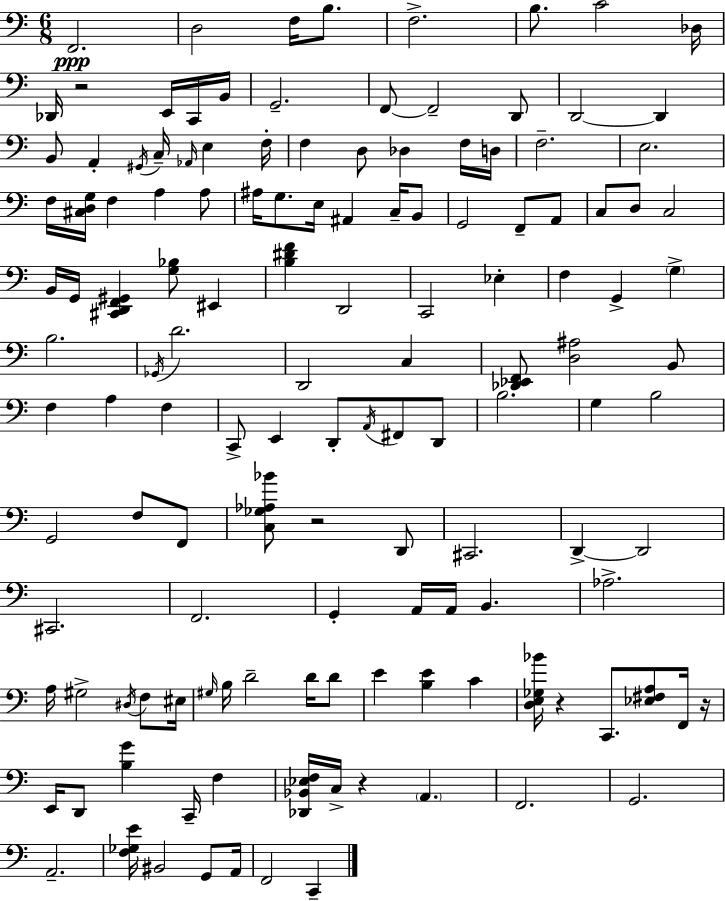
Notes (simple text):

F2/h. D3/h F3/s B3/e. F3/h. B3/e. C4/h Db3/s Db2/s R/h E2/s C2/s B2/s G2/h. F2/e F2/h D2/e D2/h D2/q B2/e A2/q {G#2/s} C3/s {Ab2/s} E3/q F3/s F3/q D3/e Db3/q F3/s D3/s F3/h. E3/h. F3/s [C#3,D3,G3]/s F3/q A3/q A3/e A#3/s G3/e. E3/s A#2/q C3/s B2/e G2/h F2/e A2/e C3/e D3/e C3/h B2/s G2/s [C#2,D2,F2,G#2]/q [G3,Bb3]/e E#2/q [B3,D#4,F4]/q D2/h C2/h Eb3/q F3/q G2/q G3/q B3/h. {Gb2/s} D4/h. D2/h C3/q [Db2,Eb2,F2]/e [D3,A#3]/h B2/e F3/q A3/q F3/q C2/e E2/q D2/e {A2/s} F#2/e D2/e B3/h. G3/q B3/h G2/h F3/e F2/e [C3,Gb3,Ab3,Bb4]/e R/h D2/e C#2/h. D2/q D2/h C#2/h. F2/h. G2/q A2/s A2/s B2/q. Ab3/h. A3/s G#3/h {D#3/s} F3/e E#3/s {G#3/s} B3/s D4/h D4/s D4/e E4/q [B3,E4]/q C4/q [D3,E3,Gb3,Bb4]/s R/q C2/e. [Eb3,F#3,A3]/e F2/s R/s E2/s D2/e [B3,G4]/q C2/s F3/q [Db2,Bb2,Eb3,F3]/s C3/s R/q A2/q. F2/h. G2/h. A2/h. [F3,Gb3,E4]/s B#2/h G2/e A2/s F2/h C2/q